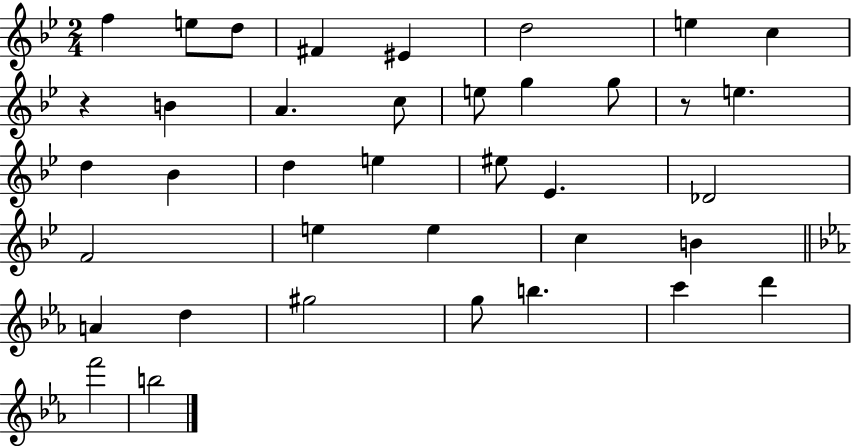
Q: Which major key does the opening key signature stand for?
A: Bb major